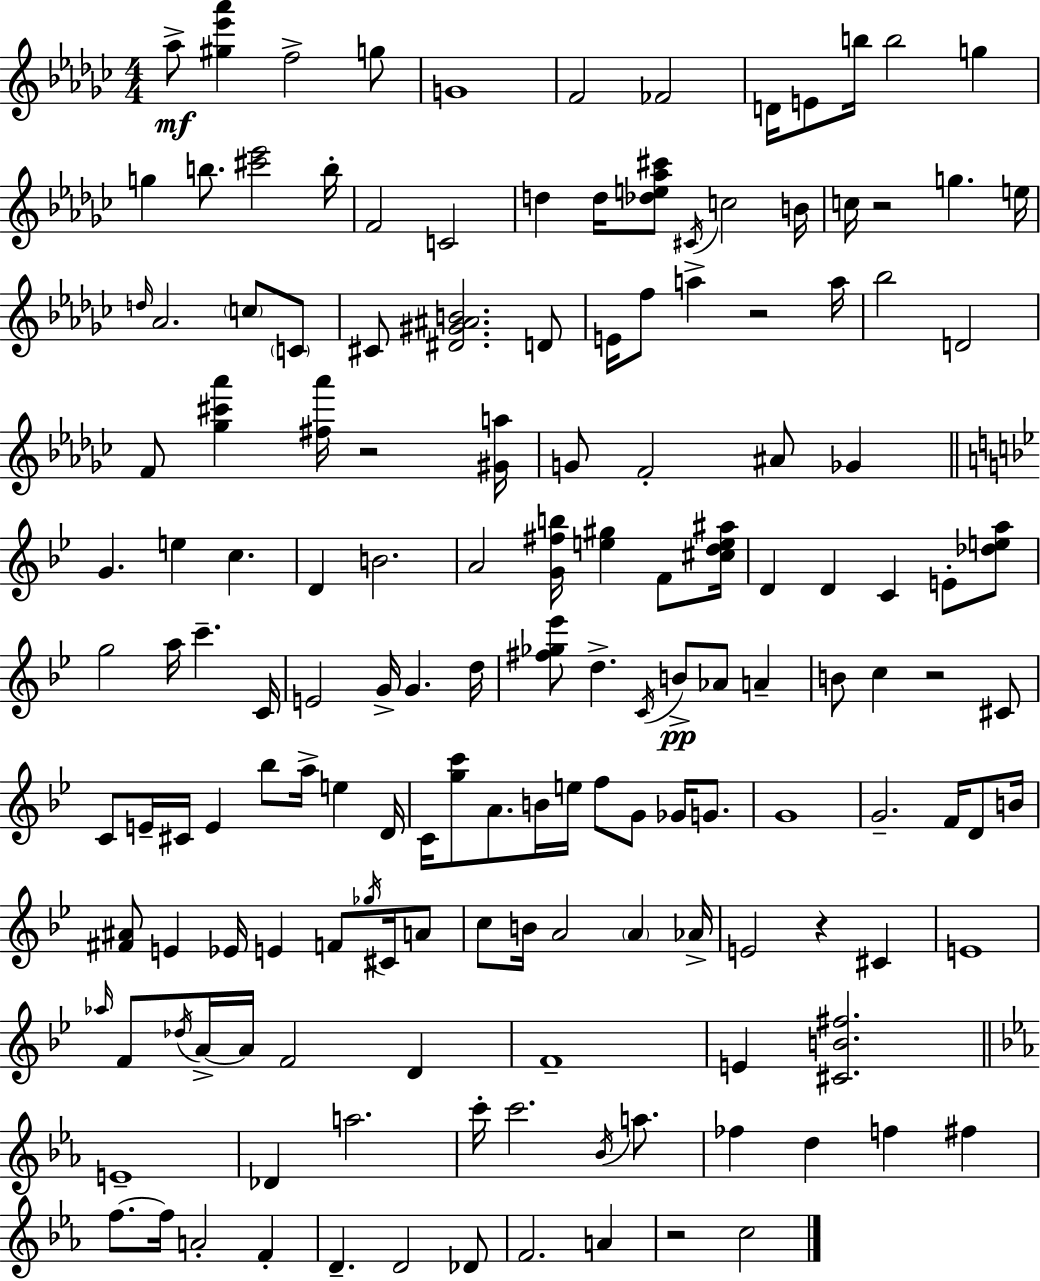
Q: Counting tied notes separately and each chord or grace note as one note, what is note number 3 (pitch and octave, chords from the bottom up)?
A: F5